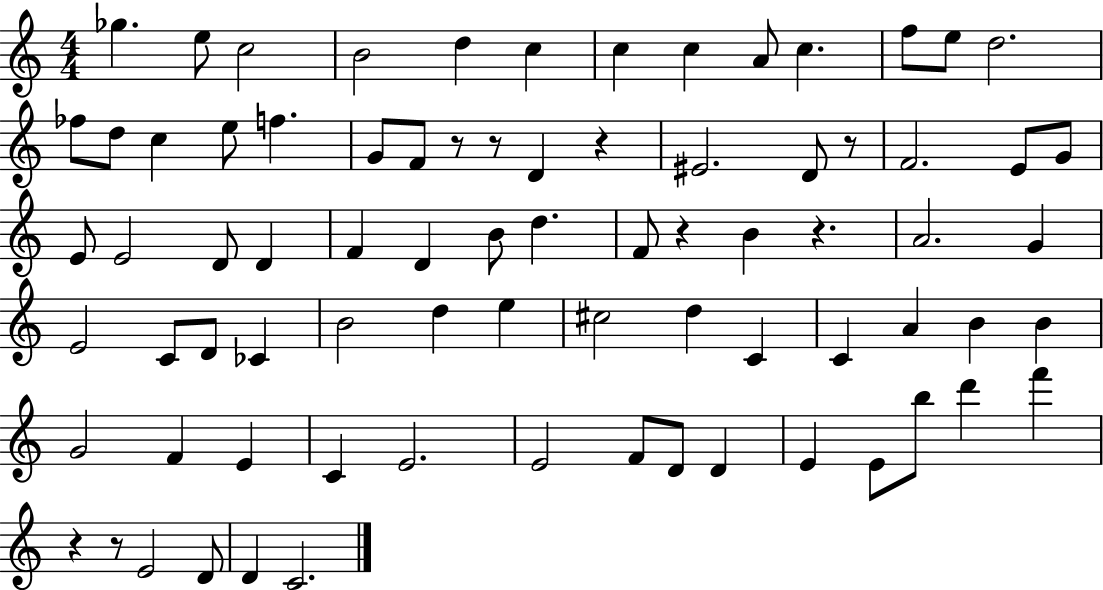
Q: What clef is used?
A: treble